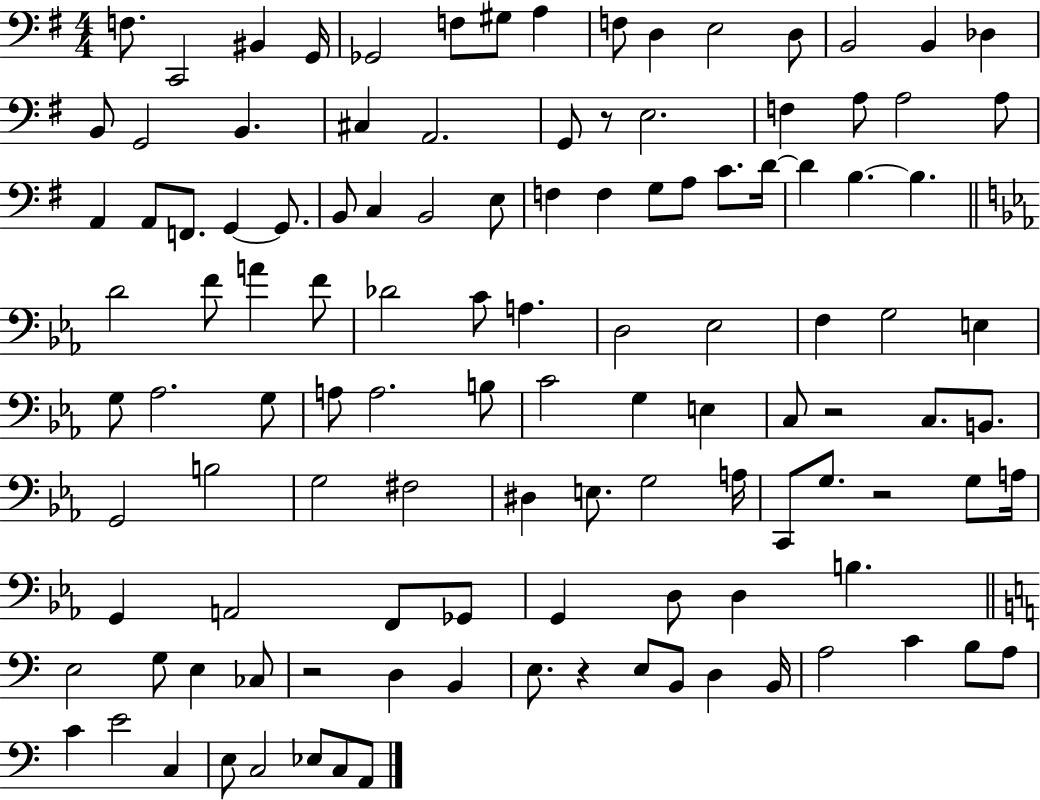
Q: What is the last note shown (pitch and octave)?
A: A2